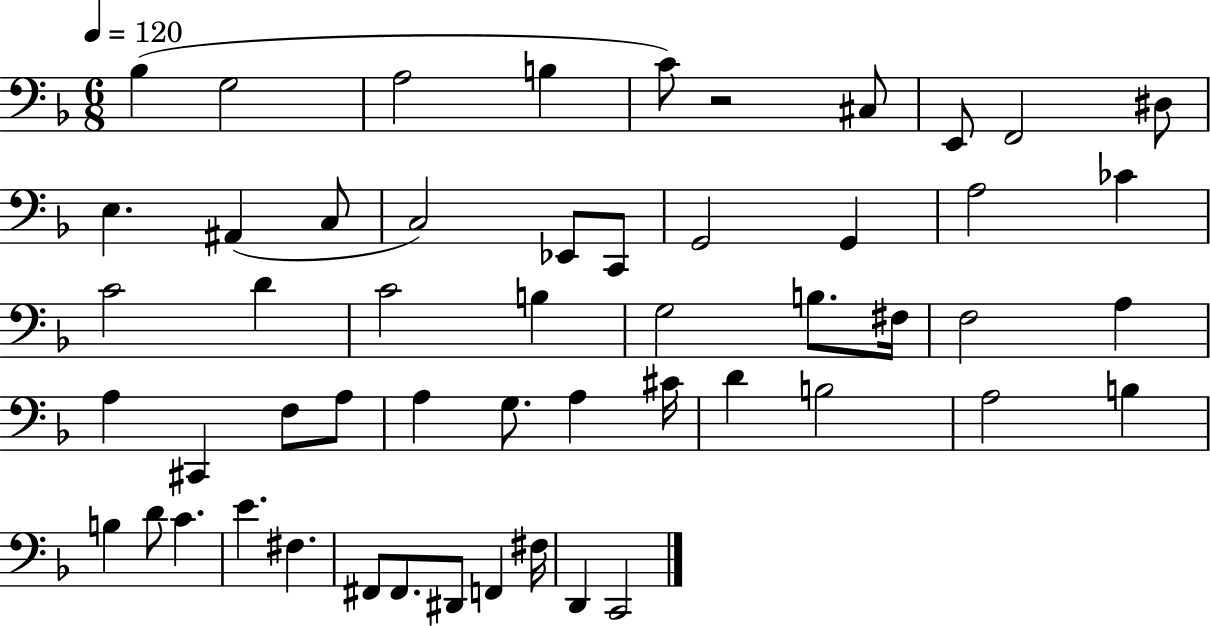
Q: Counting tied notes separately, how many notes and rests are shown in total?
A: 53